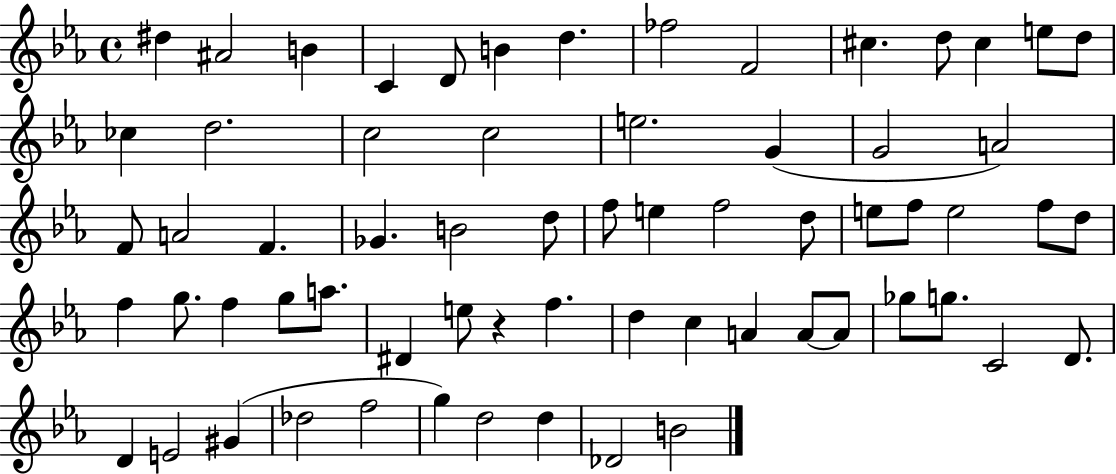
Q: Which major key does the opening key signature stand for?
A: Eb major